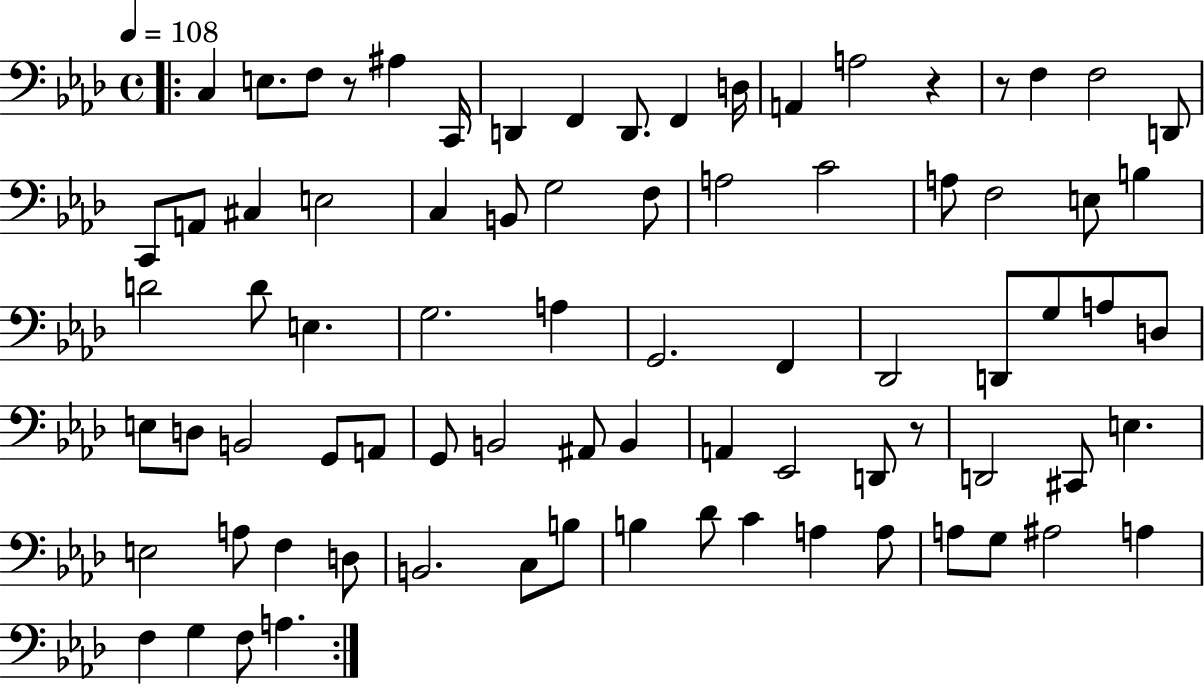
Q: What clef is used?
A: bass